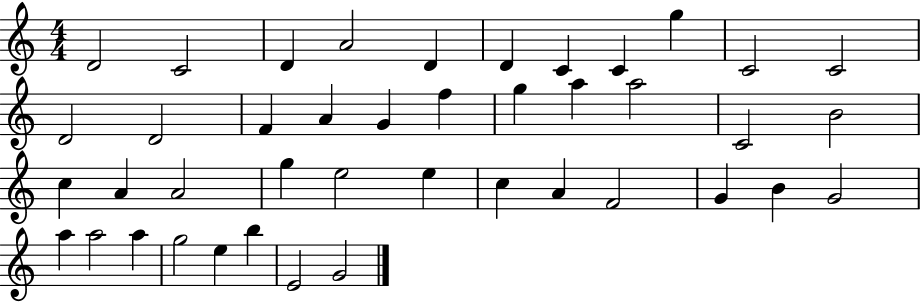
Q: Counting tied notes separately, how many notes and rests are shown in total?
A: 42